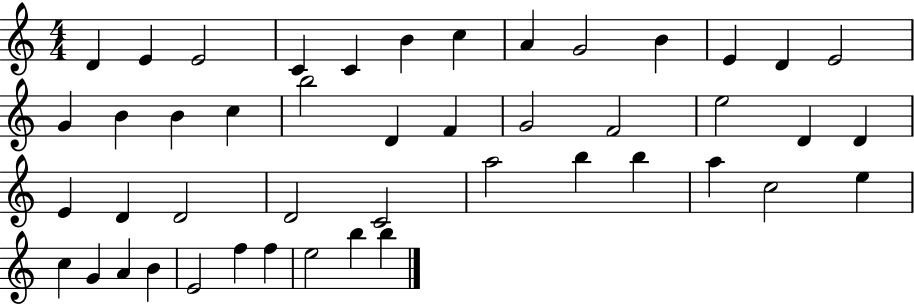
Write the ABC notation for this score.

X:1
T:
M:4/4
L:1/8
K:C
D2 E2 E4 | C2 C2 B2 c2 | A2 G4 B2 | E2 D2 E4 |
G2 B2 B2 c2 | b4 D2 F2 | G4 F4 | e4 D2 D2 |
E2 D2 D4 | D4 C4 | a4 b2 b2 | a2 c4 e2 |
c2 G2 A2 B2 | E4 f2 f2 | e4 b2 b2 |]